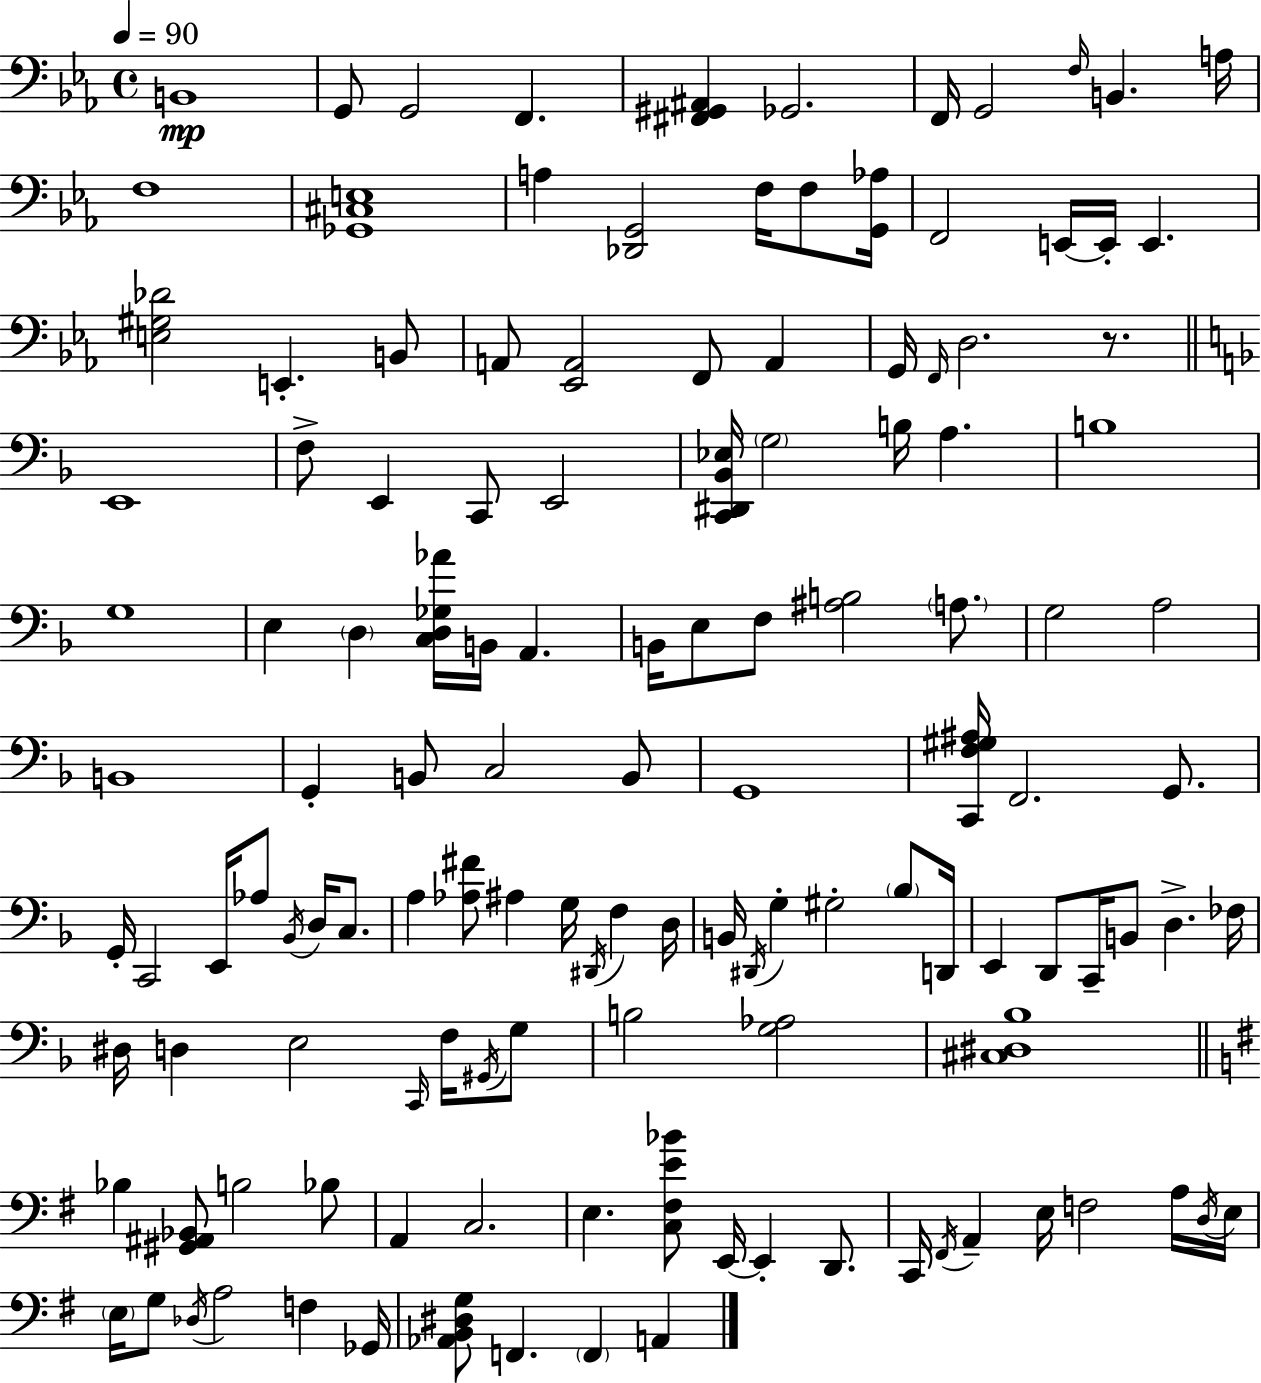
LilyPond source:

{
  \clef bass
  \time 4/4
  \defaultTimeSignature
  \key ees \major
  \tempo 4 = 90
  b,1\mp | g,8 g,2 f,4. | <fis, gis, ais,>4 ges,2. | f,16 g,2 \grace { f16 } b,4. a16 | \break f1 | <ges, cis e>1 | a4 <des, g,>2 f16 f8 <g, aes>16 | f,2 e,16~ e,16-. e,4. | \break <e gis des'>2 e,4.-. b,8 | a,8 <ees, a,>2 f,8 a,4 | g,16 \grace { f,16 } d2. r8. | \bar "||" \break \key d \minor e,1 | f8-> e,4 c,8 e,2 | <c, dis, bes, ees>16 \parenthesize g2 b16 a4. | b1 | \break g1 | e4 \parenthesize d4 <c d ges aes'>16 b,16 a,4. | b,16 e8 f8 <ais b>2 \parenthesize a8. | g2 a2 | \break b,1 | g,4-. b,8 c2 b,8 | g,1 | <c, f gis ais>16 f,2. g,8. | \break g,16-. c,2 e,16 aes8 \acciaccatura { bes,16 } d16 c8. | a4 <aes fis'>8 ais4 g16 \acciaccatura { dis,16 } f4 d16 | b,16 \acciaccatura { dis,16 } g4-. gis2-. \parenthesize bes8 d,16 | e,4 d,8 c,16-- b,8 d4.-> fes16 | \break dis16 d4 e2 \grace { c,16 } f16 \acciaccatura { gis,16 } g8 | b2 <g aes>2 | <cis dis bes>1 | \bar "||" \break \key g \major bes4 <gis, ais, bes,>8 b2 bes8 | a,4 c2. | e4. <c fis e' bes'>8 e,16~ e,4-. d,8. | c,16 \acciaccatura { fis,16 } a,4-- e16 f2 a16 \acciaccatura { d16 } e16 | \break \parenthesize e16 g8 \acciaccatura { des16 } a2 f4 ges,16 | <aes, b, dis g>8 f,4. \parenthesize f,4 a,4 | \bar "|."
}